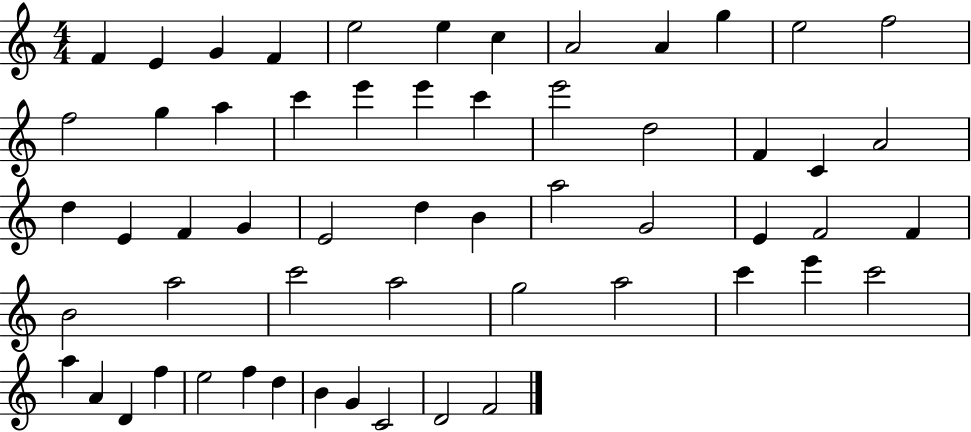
F4/q E4/q G4/q F4/q E5/h E5/q C5/q A4/h A4/q G5/q E5/h F5/h F5/h G5/q A5/q C6/q E6/q E6/q C6/q E6/h D5/h F4/q C4/q A4/h D5/q E4/q F4/q G4/q E4/h D5/q B4/q A5/h G4/h E4/q F4/h F4/q B4/h A5/h C6/h A5/h G5/h A5/h C6/q E6/q C6/h A5/q A4/q D4/q F5/q E5/h F5/q D5/q B4/q G4/q C4/h D4/h F4/h